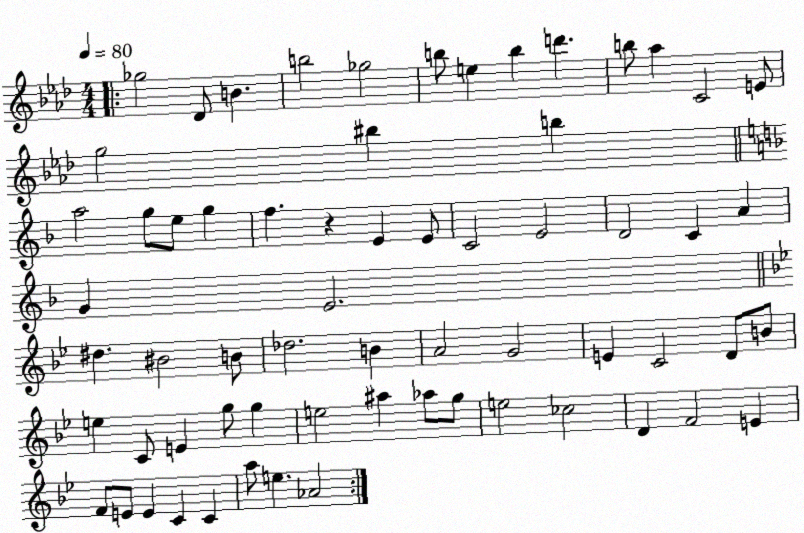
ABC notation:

X:1
T:
M:4/4
L:1/8
Q:1/4=80
K:Ab
|: _g4 D =B3 | =b4 _g4 | =b =e2 =b2 =d'3 | =b a2 C4 =E |
g4 ^b2 =b2 ||
K:F
a4 g e g2 | f3 z2 E2 E | C4 E4 | D4 C2 A2 |
G2 E6 ||
K:Gm
^d3 ^B4 =B | _d6 =B2 | A4 G4 | =E2 C4 D =B |
=e2 C =E2 g g2 | =e4 ^a2 _a g | =e4 _c4 | D2 F4 =E2 |
F =E =E2 C2 C2 | a =e3 _A4 :|